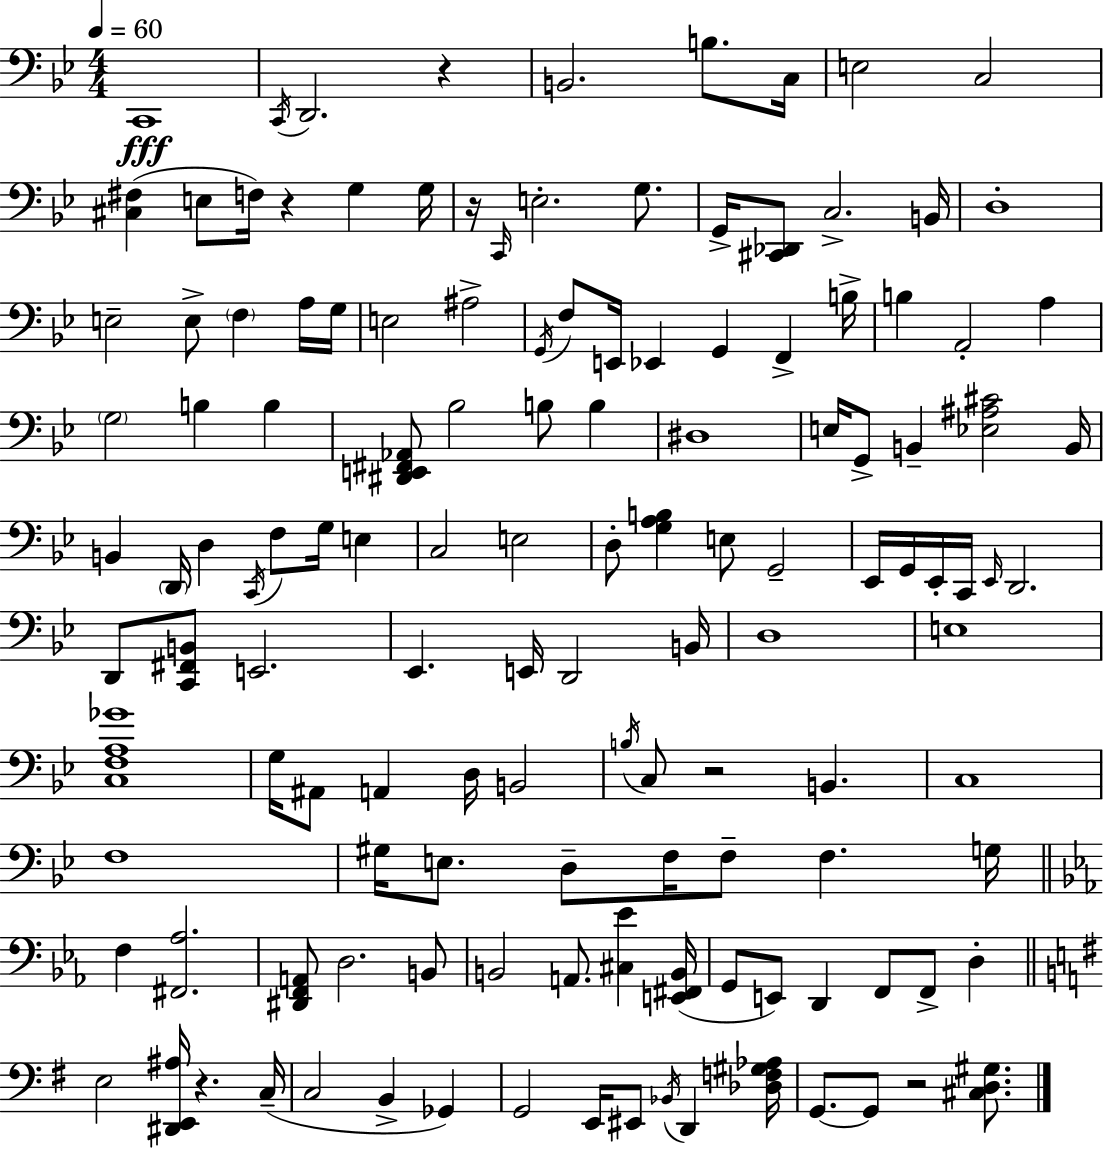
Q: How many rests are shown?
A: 6